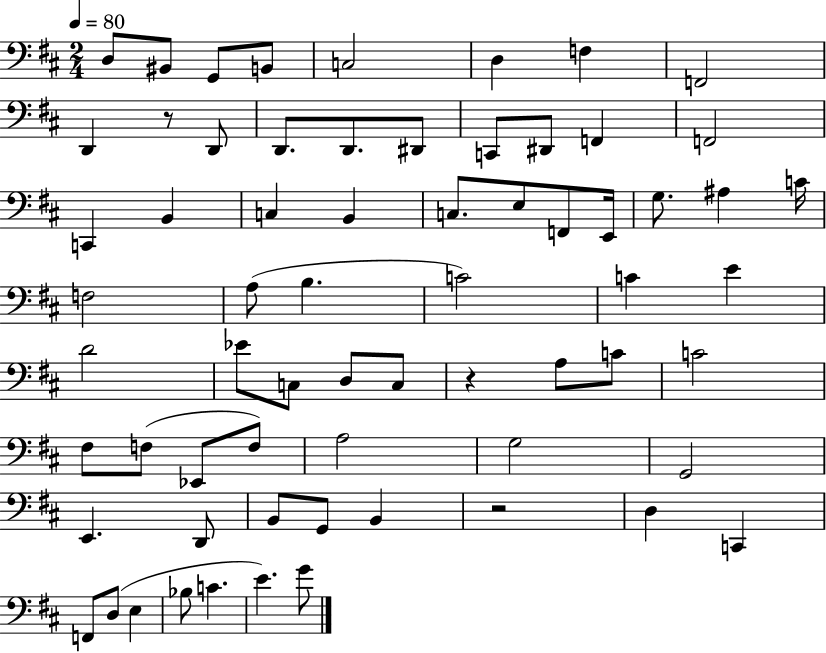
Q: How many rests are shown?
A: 3